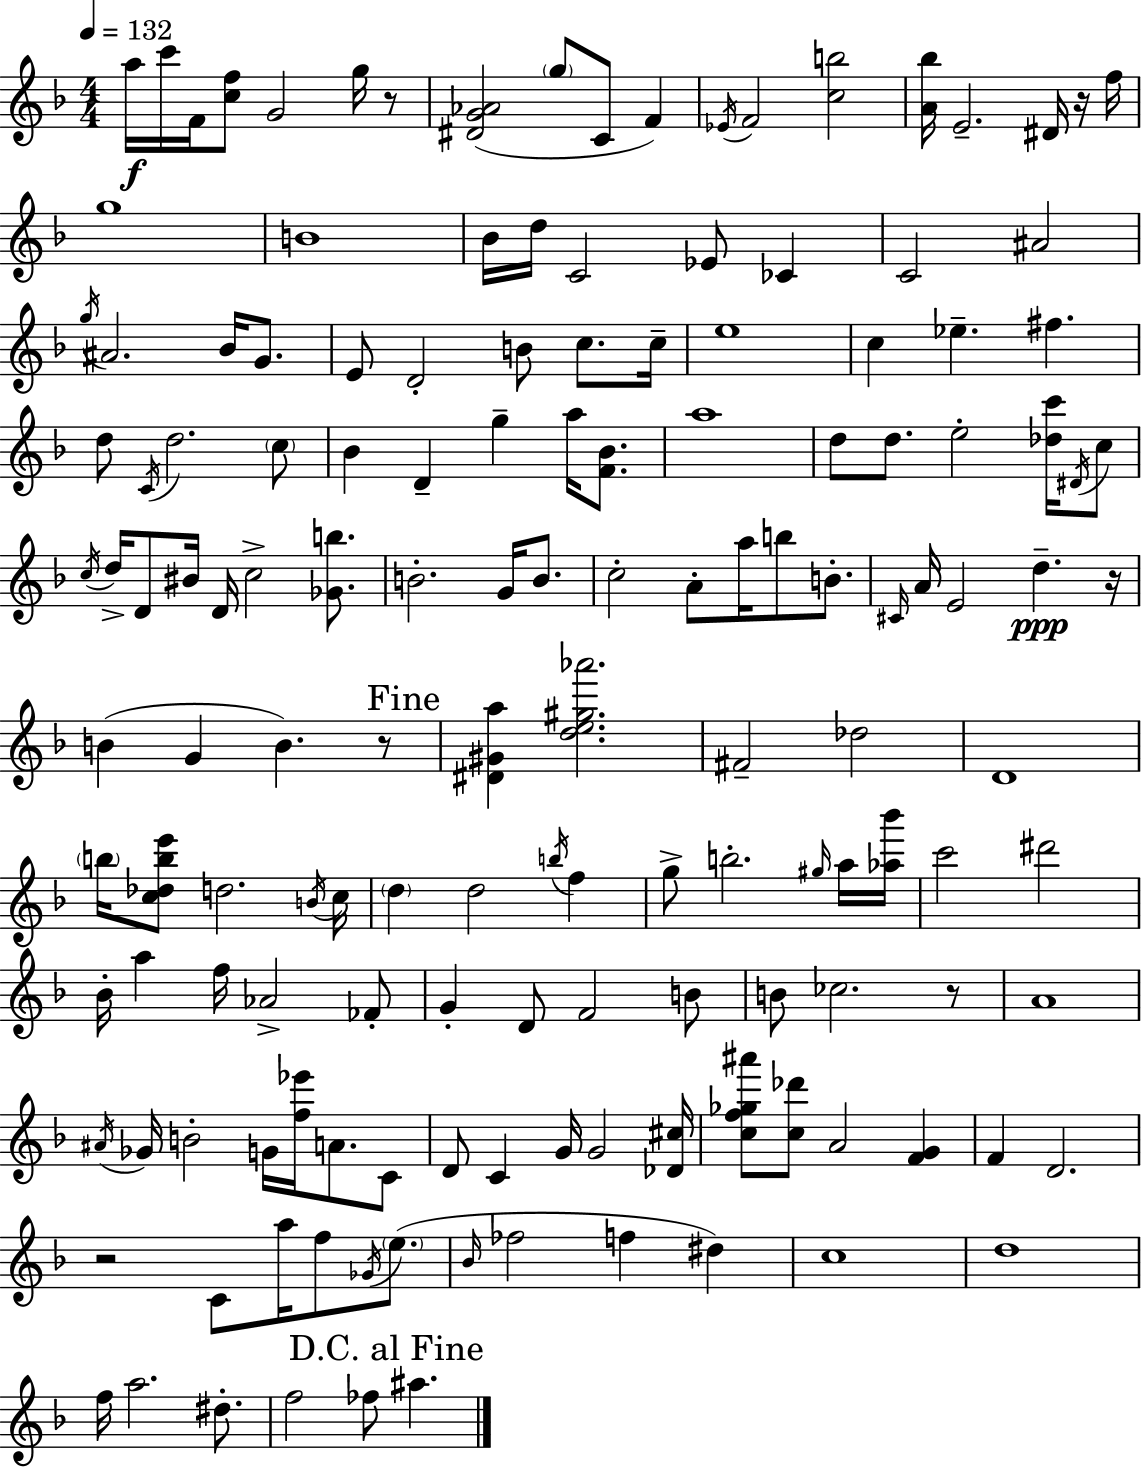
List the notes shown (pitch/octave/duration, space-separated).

A5/s C6/s F4/s [C5,F5]/e G4/h G5/s R/e [D#4,G4,Ab4]/h G5/e C4/e F4/q {Eb4/s} F4/h [C5,B5]/h [A4,Bb5]/s E4/h. D#4/s R/s F5/s G5/w B4/w Bb4/s D5/s C4/h Eb4/e Cb4/q C4/h A#4/h {G5/s} A#4/h. Bb4/s G4/e. E4/e D4/h B4/e C5/e. C5/s E5/w C5/q Eb5/q. F#5/q. D5/e {C4/s} D5/h. C5/e Bb4/q D4/q G5/q A5/s [F4,Bb4]/e. A5/w D5/e D5/e. E5/h [Db5,C6]/s {D#4/s} C5/e {C5/s} D5/s D4/e B#4/s D4/s C5/h [Gb4,B5]/e. B4/h. G4/s B4/e. C5/h A4/e A5/s B5/e B4/e. {C#4/s} A4/s E4/h D5/q. R/s B4/q G4/q B4/q. R/e [D#4,G#4,A5]/q [D5,E5,G#5,Ab6]/h. F#4/h Db5/h D4/w B5/s [C5,Db5,B5,E6]/e D5/h. {B4/s} C5/s D5/q D5/h {B5/s} F5/q G5/e B5/h. {G#5/s} A5/s [Ab5,Bb6]/s C6/h D#6/h Bb4/s A5/q F5/s Ab4/h Fb4/e G4/q D4/e F4/h B4/e B4/e Cb5/h. R/e A4/w {A#4/s} Gb4/s B4/h G4/s [F5,Eb6]/s A4/e. C4/e D4/e C4/q G4/s G4/h [Db4,C#5]/s [C5,F5,Gb5,A#6]/e [C5,Db6]/e A4/h [F4,G4]/q F4/q D4/h. R/h C4/e A5/s F5/e {Gb4/s} E5/e. {Bb4/s} Fb5/h F5/q D#5/q C5/w D5/w F5/s A5/h. D#5/e. F5/h Fb5/e A#5/q.